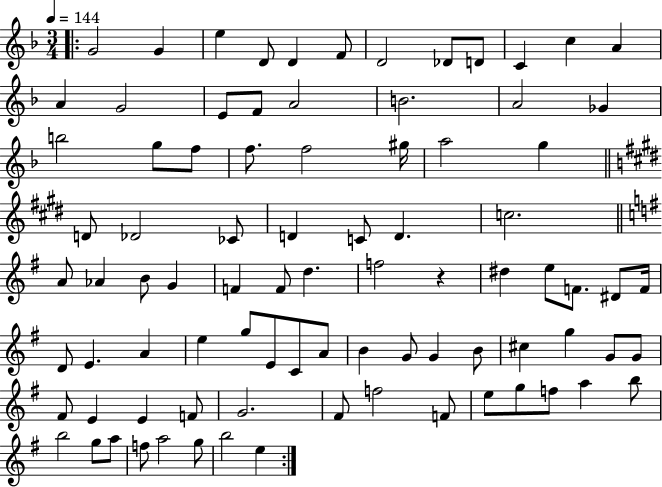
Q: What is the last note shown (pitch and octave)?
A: E5